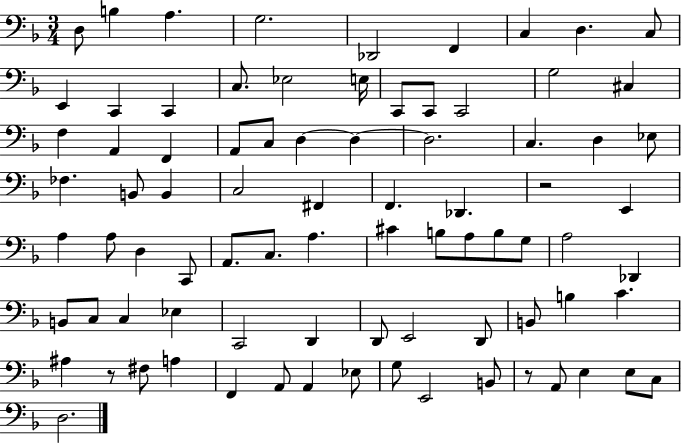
{
  \clef bass
  \numericTimeSignature
  \time 3/4
  \key f \major
  d8 b4 a4. | g2. | des,2 f,4 | c4 d4. c8 | \break e,4 c,4 c,4 | c8. ees2 e16 | c,8 c,8 c,2 | g2 cis4 | \break f4 a,4 f,4 | a,8 c8 d4~ d4~ | d2. | c4. d4 ees8 | \break fes4. b,8 b,4 | c2 fis,4 | f,4. des,4. | r2 e,4 | \break a4 a8 d4 c,8 | a,8. c8. a4. | cis'4 b8 a8 b8 g8 | a2 des,4 | \break b,8 c8 c4 ees4 | c,2 d,4 | d,8 e,2 d,8 | b,8 b4 c'4. | \break ais4 r8 fis8 a4 | f,4 a,8 a,4 ees8 | g8 e,2 b,8 | r8 a,8 e4 e8 c8 | \break d2. | \bar "|."
}